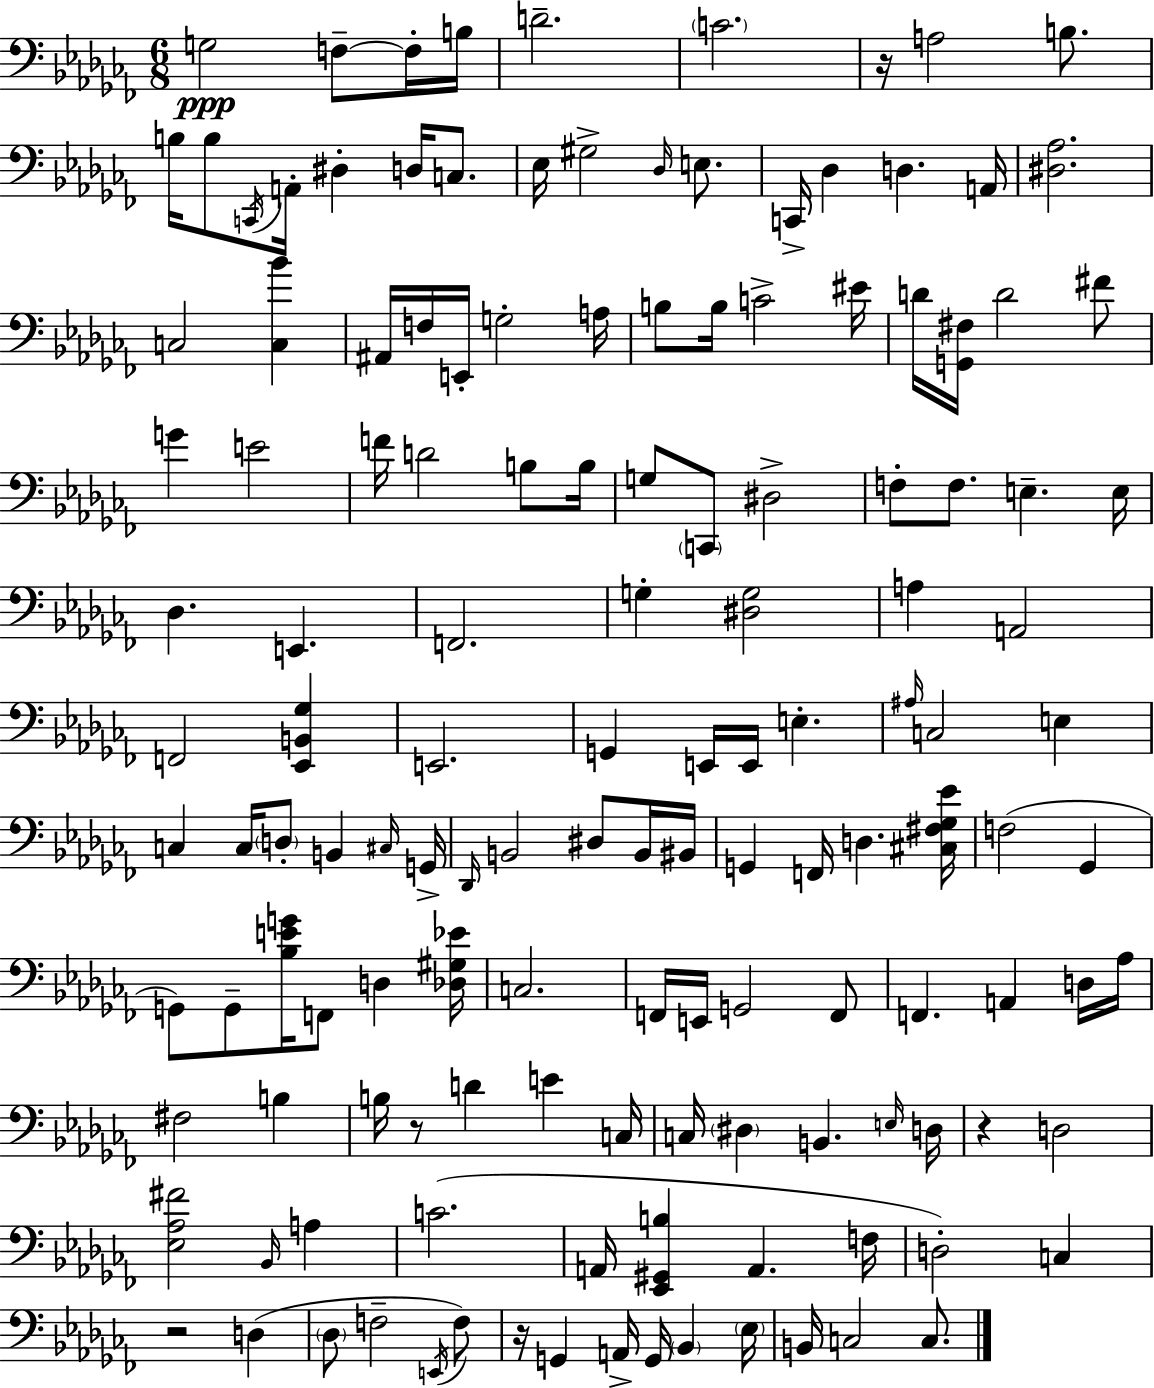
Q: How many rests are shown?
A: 5